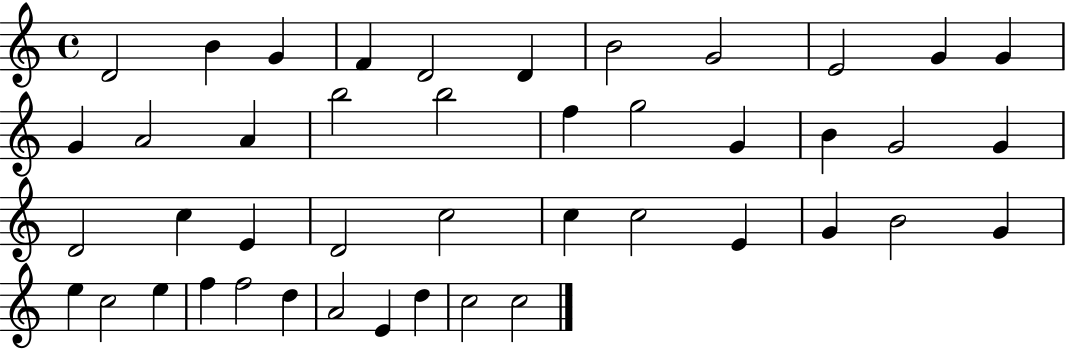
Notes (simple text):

D4/h B4/q G4/q F4/q D4/h D4/q B4/h G4/h E4/h G4/q G4/q G4/q A4/h A4/q B5/h B5/h F5/q G5/h G4/q B4/q G4/h G4/q D4/h C5/q E4/q D4/h C5/h C5/q C5/h E4/q G4/q B4/h G4/q E5/q C5/h E5/q F5/q F5/h D5/q A4/h E4/q D5/q C5/h C5/h